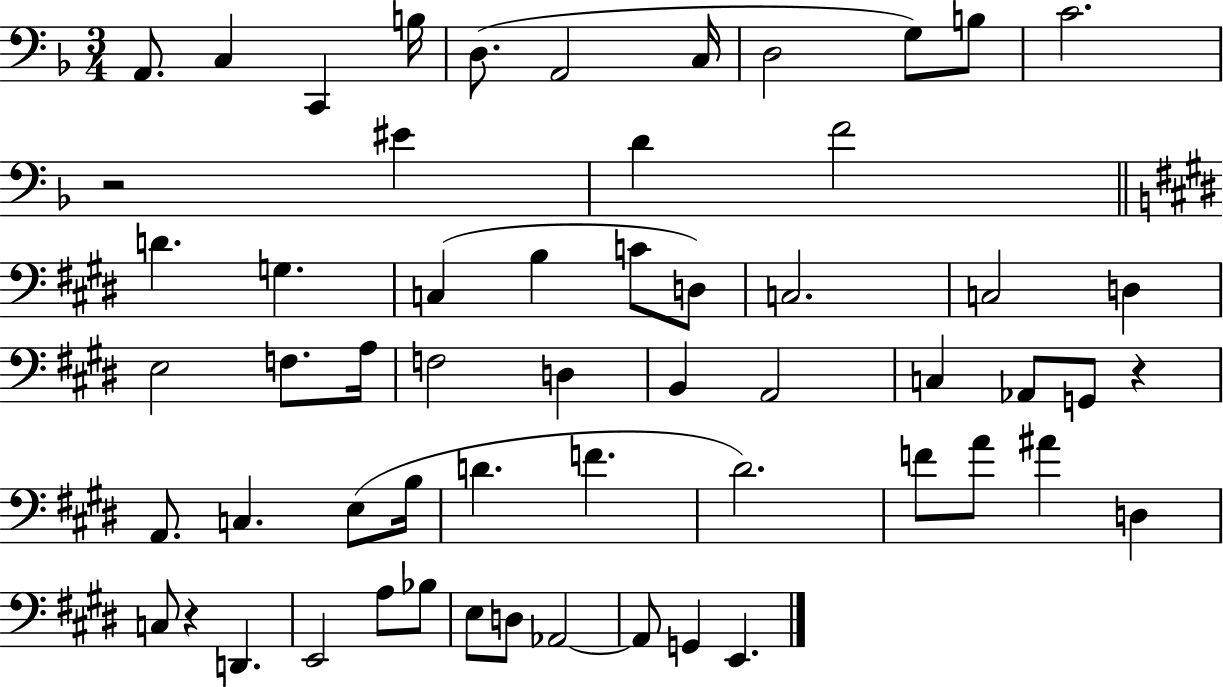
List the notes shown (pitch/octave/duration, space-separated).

A2/e. C3/q C2/q B3/s D3/e. A2/h C3/s D3/h G3/e B3/e C4/h. R/h E#4/q D4/q F4/h D4/q. G3/q. C3/q B3/q C4/e D3/e C3/h. C3/h D3/q E3/h F3/e. A3/s F3/h D3/q B2/q A2/h C3/q Ab2/e G2/e R/q A2/e. C3/q. E3/e B3/s D4/q. F4/q. D#4/h. F4/e A4/e A#4/q D3/q C3/e R/q D2/q. E2/h A3/e Bb3/e E3/e D3/e Ab2/h Ab2/e G2/q E2/q.